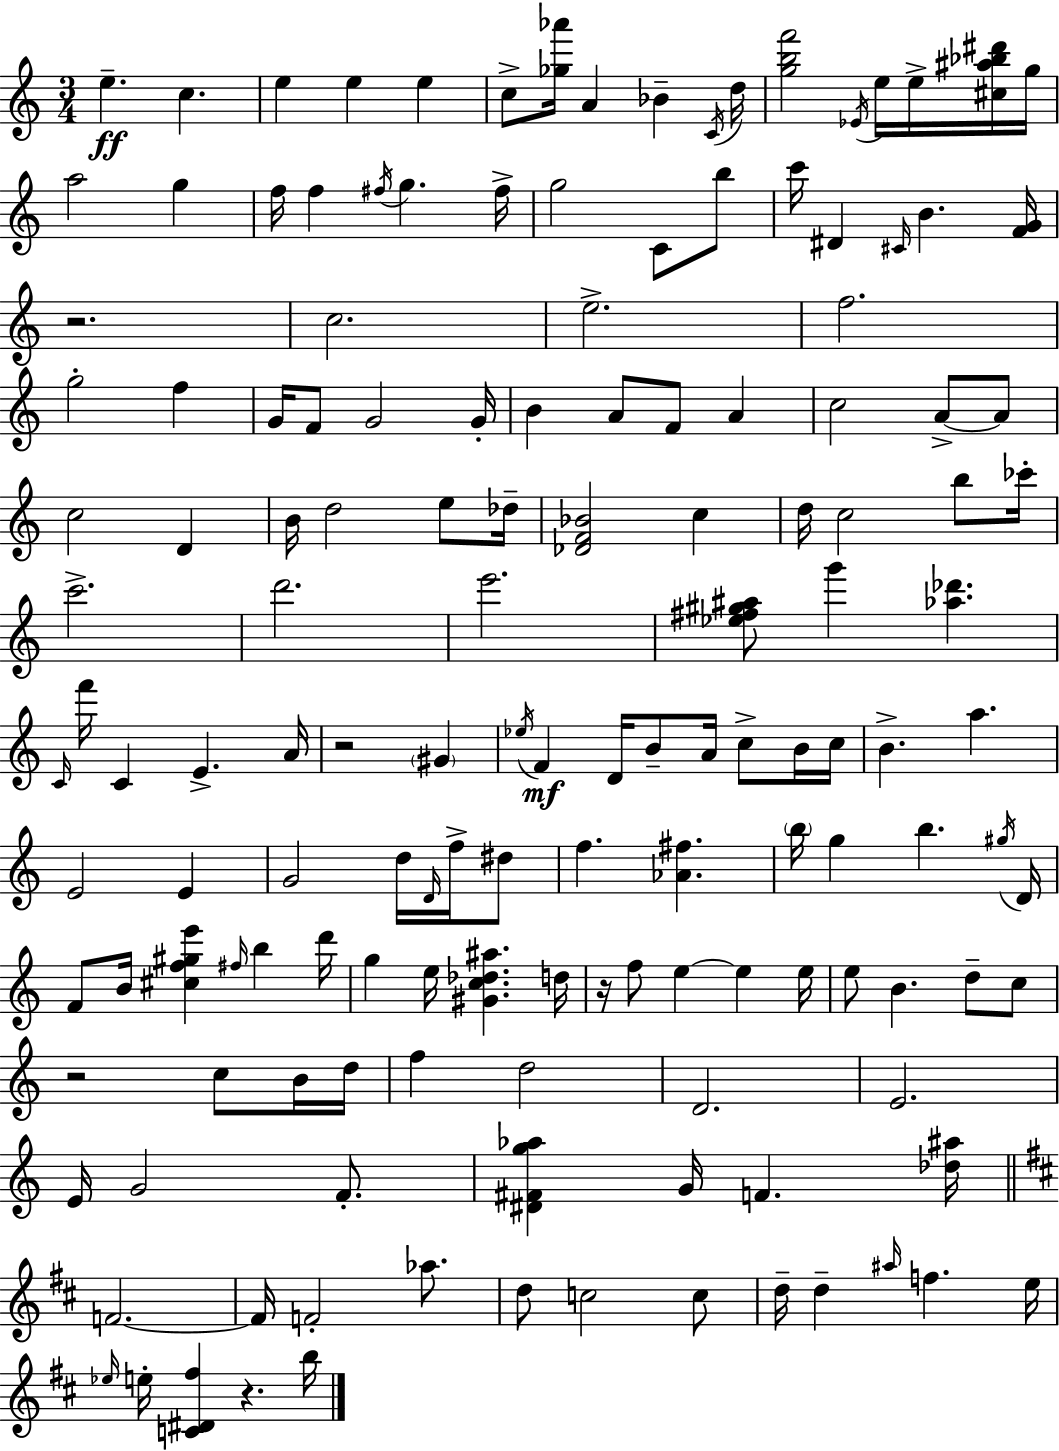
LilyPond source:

{
  \clef treble
  \numericTimeSignature
  \time 3/4
  \key a \minor
  e''4.--\ff c''4. | e''4 e''4 e''4 | c''8-> <ges'' aes'''>16 a'4 bes'4-- \acciaccatura { c'16 } d''16 | <g'' b'' f'''>2 \acciaccatura { ees'16 } e''16 e''16-> <cis'' ais'' bes'' dis'''>16 g''16 | \break a''2 g''4 | f''16 f''4 \acciaccatura { fis''16 } g''4. fis''16-> | g''2 c'8 b''8 | c'''16 dis'4 \grace { cis'16 } b'4. <f' g'>16 | \break r2. | c''2. | e''2.-> | f''2. | \break g''2-. f''4 | g'16 f'8 g'2 g'16-. | b'4 a'8 f'8 a'4 | c''2 a'8->~ a'8 | \break c''2 d'4 | b'16 d''2 e''8 des''16-- | <des' f' bes'>2 c''4 | d''16 c''2 b''8 ces'''16-. | \break c'''2.-> | d'''2. | e'''2. | <ees'' fis'' gis'' ais''>8 g'''4 <aes'' des'''>4. | \break \grace { c'16 } f'''16 c'4 e'4.-> a'16 | r2 \parenthesize gis'4 | \acciaccatura { ees''16 }\mf f'4 d'16 b'8-- a'16 c''8-> b'16 c''16 | b'4.-> a''4. | \break e'2 e'4 | g'2 d''16 \grace { d'16 } f''16-> dis''8 | f''4. <aes' fis''>4. | \parenthesize b''16 g''4 b''4. \acciaccatura { gis''16 } d'16 | \break f'8 b'16 <cis'' f'' gis'' e'''>4 \grace { fis''16 } b''4 d'''16 | g''4 e''16 <gis' c'' des'' ais''>4. d''16 | r16 f''8 e''4~ e''4 e''16 | e''8 b'4. d''8-- c''8 | \break r2 c''8 b'16 d''16 | f''4 d''2 | d'2. | e'2. | \break e'16 g'2 f'8.-. | <dis' fis' g'' aes''>4 g'16 f'4. <des'' ais''>16 | \bar "||" \break \key d \major f'2.~ | f'16 f'2-. aes''8. | d''8 c''2 c''8 | d''16-- d''4-- \grace { ais''16 } f''4. e''16 | \break \grace { ees''16 } e''16-. <c' dis' fis''>4 r4. b''16 | \bar "|."
}